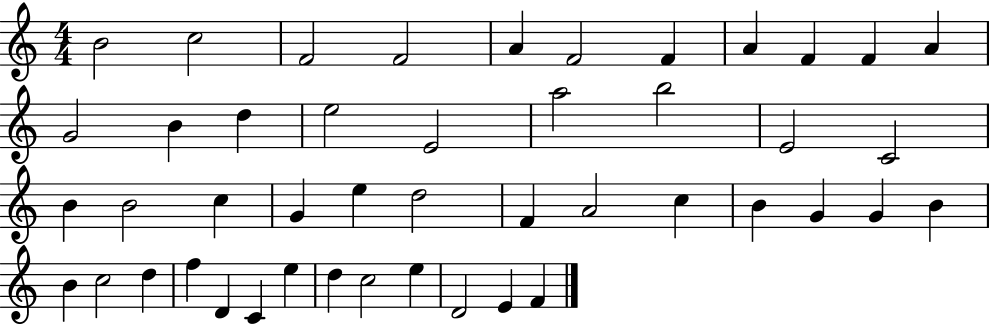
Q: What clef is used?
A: treble